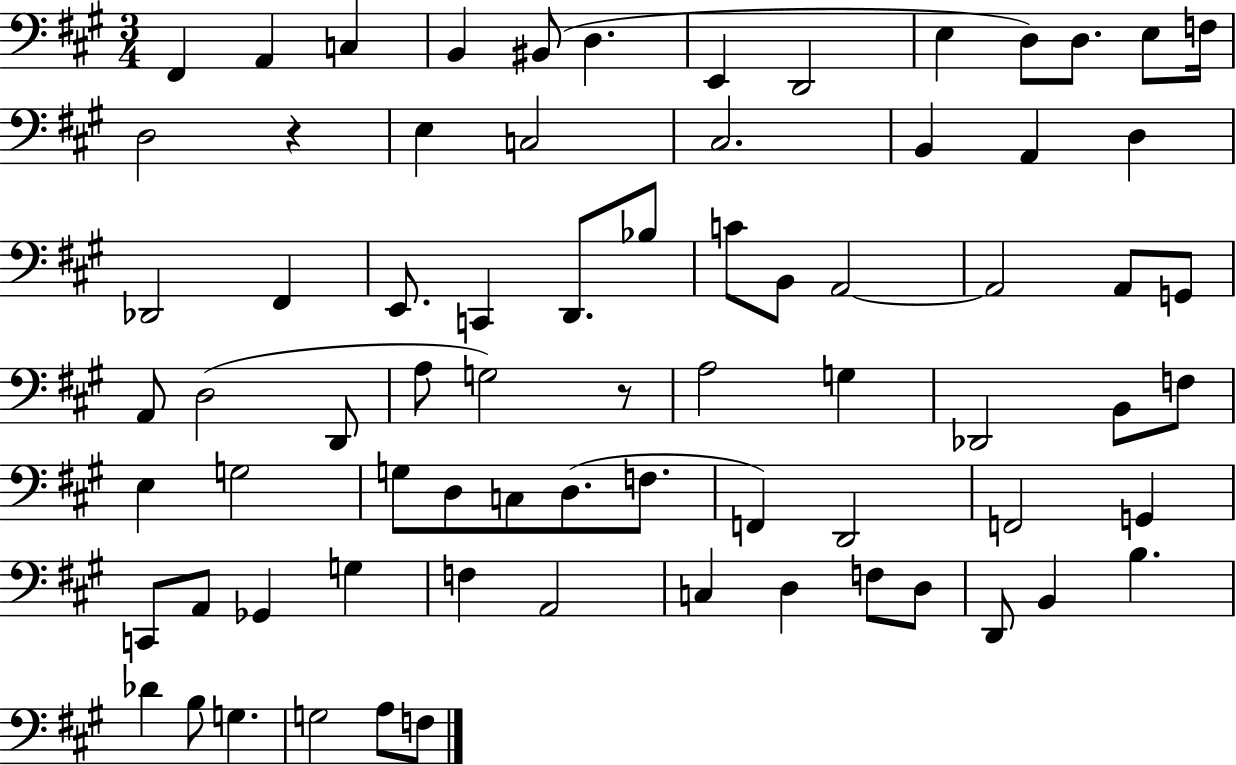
F#2/q A2/q C3/q B2/q B#2/e D3/q. E2/q D2/h E3/q D3/e D3/e. E3/e F3/s D3/h R/q E3/q C3/h C#3/h. B2/q A2/q D3/q Db2/h F#2/q E2/e. C2/q D2/e. Bb3/e C4/e B2/e A2/h A2/h A2/e G2/e A2/e D3/h D2/e A3/e G3/h R/e A3/h G3/q Db2/h B2/e F3/e E3/q G3/h G3/e D3/e C3/e D3/e. F3/e. F2/q D2/h F2/h G2/q C2/e A2/e Gb2/q G3/q F3/q A2/h C3/q D3/q F3/e D3/e D2/e B2/q B3/q. Db4/q B3/e G3/q. G3/h A3/e F3/e